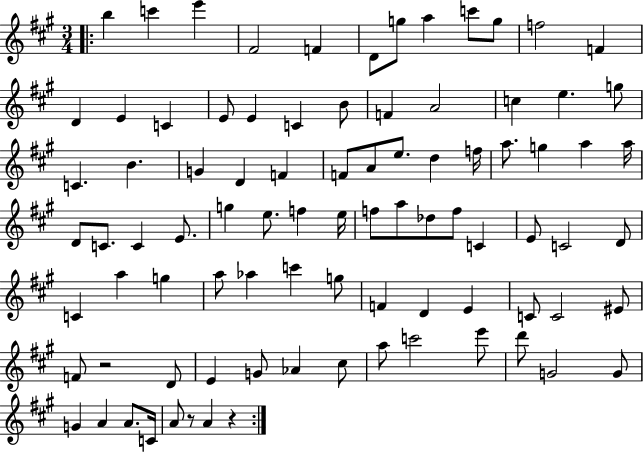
B5/q C6/q E6/q F#4/h F4/q D4/e G5/e A5/q C6/e G5/e F5/h F4/q D4/q E4/q C4/q E4/e E4/q C4/q B4/e F4/q A4/h C5/q E5/q. G5/e C4/q. B4/q. G4/q D4/q F4/q F4/e A4/e E5/e. D5/q F5/s A5/e. G5/q A5/q A5/s D4/e C4/e. C4/q E4/e. G5/q E5/e. F5/q E5/s F5/e A5/e Db5/e F5/e C4/q E4/e C4/h D4/e C4/q A5/q G5/q A5/e Ab5/q C6/q G5/e F4/q D4/q E4/q C4/e C4/h E#4/e F4/e R/h D4/e E4/q G4/e Ab4/q C#5/e A5/e C6/h E6/e D6/e G4/h G4/e G4/q A4/q A4/e. C4/s A4/e R/e A4/q R/q